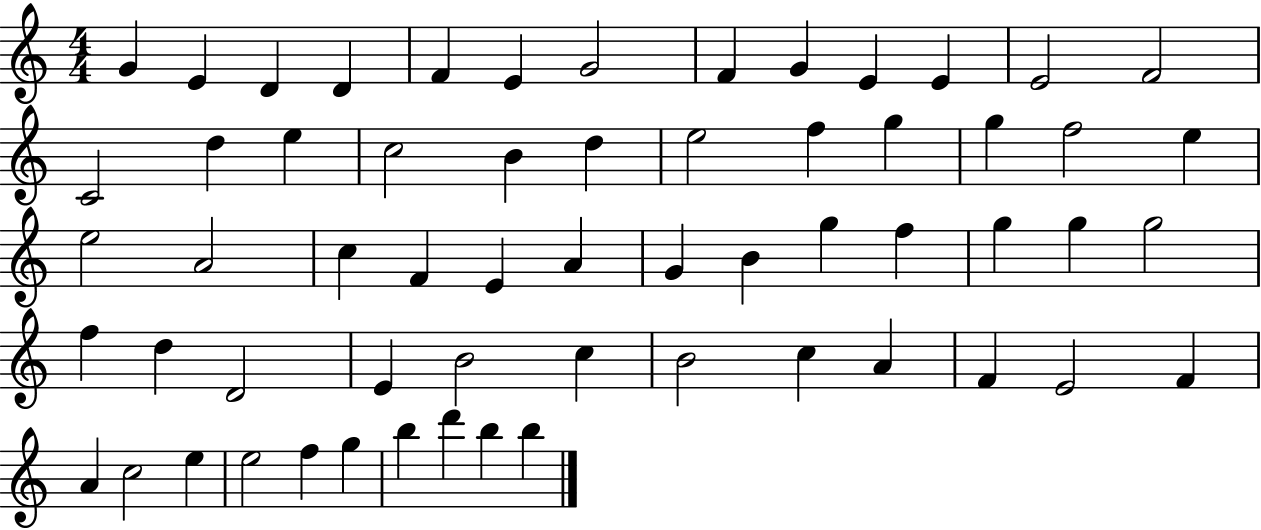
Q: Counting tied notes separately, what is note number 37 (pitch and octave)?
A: G5